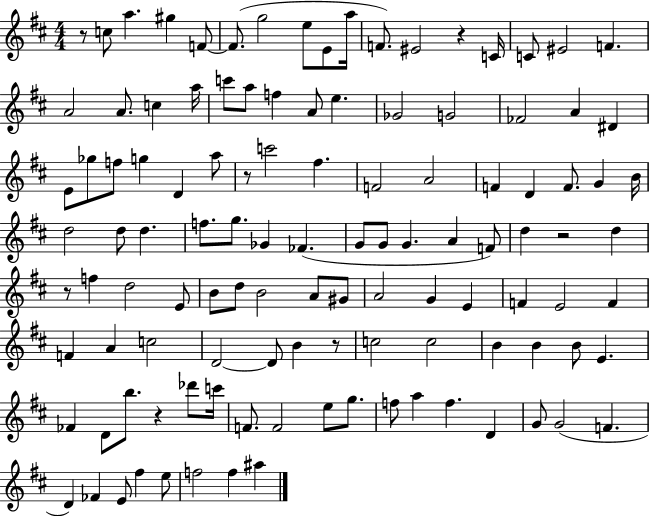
{
  \clef treble
  \numericTimeSignature
  \time 4/4
  \key d \major
  r8 c''8 a''4. gis''4 f'8~ | f'8.( g''2 e''8 e'8 a''16 | f'8.) eis'2 r4 c'16 | c'8 eis'2 f'4. | \break a'2 a'8. c''4 a''16 | c'''8 a''8 f''4 a'8 e''4. | ges'2 g'2 | fes'2 a'4 dis'4 | \break e'8 ges''8 f''8 g''4 d'4 a''8 | r8 c'''2 fis''4. | f'2 a'2 | f'4 d'4 f'8. g'4 b'16 | \break d''2 d''8 d''4. | f''8. g''8. ges'4 fes'4.( | g'8 g'8 g'4. a'4 f'8) | d''4 r2 d''4 | \break r8 f''4 d''2 e'8 | b'8 d''8 b'2 a'8 gis'8 | a'2 g'4 e'4 | f'4 e'2 f'4 | \break f'4 a'4 c''2 | d'2~ d'8 b'4 r8 | c''2 c''2 | b'4 b'4 b'8 e'4. | \break fes'4 d'8 b''8. r4 des'''8 c'''16 | f'8. f'2 e''8 g''8. | f''8 a''4 f''4. d'4 | g'8 g'2( f'4. | \break d'4) fes'4 e'8 fis''4 e''8 | f''2 f''4 ais''4 | \bar "|."
}